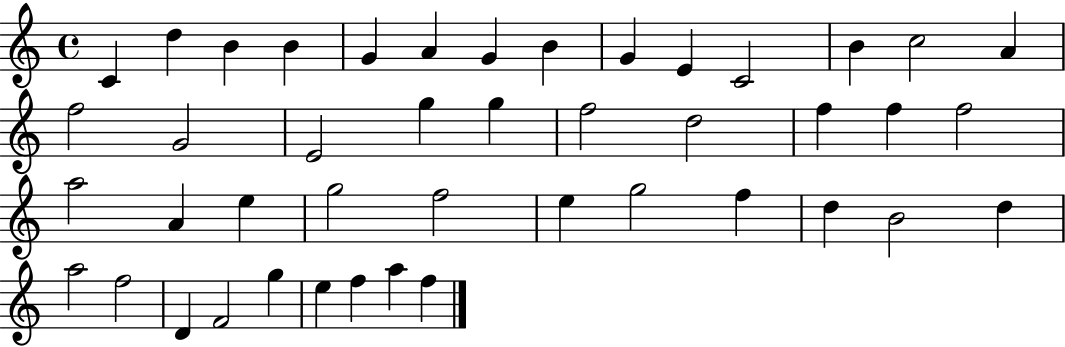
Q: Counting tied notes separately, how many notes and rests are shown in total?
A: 44